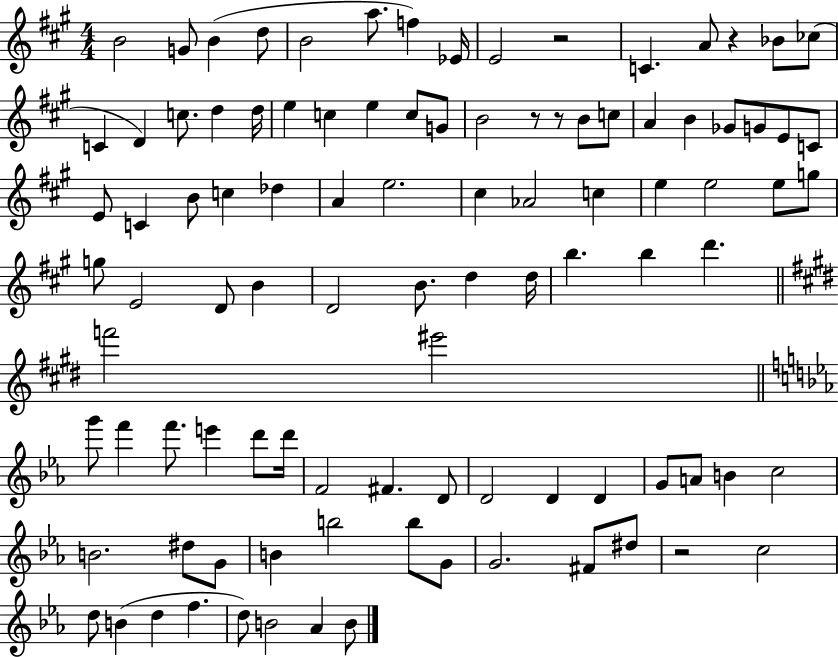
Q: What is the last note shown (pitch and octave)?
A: B4